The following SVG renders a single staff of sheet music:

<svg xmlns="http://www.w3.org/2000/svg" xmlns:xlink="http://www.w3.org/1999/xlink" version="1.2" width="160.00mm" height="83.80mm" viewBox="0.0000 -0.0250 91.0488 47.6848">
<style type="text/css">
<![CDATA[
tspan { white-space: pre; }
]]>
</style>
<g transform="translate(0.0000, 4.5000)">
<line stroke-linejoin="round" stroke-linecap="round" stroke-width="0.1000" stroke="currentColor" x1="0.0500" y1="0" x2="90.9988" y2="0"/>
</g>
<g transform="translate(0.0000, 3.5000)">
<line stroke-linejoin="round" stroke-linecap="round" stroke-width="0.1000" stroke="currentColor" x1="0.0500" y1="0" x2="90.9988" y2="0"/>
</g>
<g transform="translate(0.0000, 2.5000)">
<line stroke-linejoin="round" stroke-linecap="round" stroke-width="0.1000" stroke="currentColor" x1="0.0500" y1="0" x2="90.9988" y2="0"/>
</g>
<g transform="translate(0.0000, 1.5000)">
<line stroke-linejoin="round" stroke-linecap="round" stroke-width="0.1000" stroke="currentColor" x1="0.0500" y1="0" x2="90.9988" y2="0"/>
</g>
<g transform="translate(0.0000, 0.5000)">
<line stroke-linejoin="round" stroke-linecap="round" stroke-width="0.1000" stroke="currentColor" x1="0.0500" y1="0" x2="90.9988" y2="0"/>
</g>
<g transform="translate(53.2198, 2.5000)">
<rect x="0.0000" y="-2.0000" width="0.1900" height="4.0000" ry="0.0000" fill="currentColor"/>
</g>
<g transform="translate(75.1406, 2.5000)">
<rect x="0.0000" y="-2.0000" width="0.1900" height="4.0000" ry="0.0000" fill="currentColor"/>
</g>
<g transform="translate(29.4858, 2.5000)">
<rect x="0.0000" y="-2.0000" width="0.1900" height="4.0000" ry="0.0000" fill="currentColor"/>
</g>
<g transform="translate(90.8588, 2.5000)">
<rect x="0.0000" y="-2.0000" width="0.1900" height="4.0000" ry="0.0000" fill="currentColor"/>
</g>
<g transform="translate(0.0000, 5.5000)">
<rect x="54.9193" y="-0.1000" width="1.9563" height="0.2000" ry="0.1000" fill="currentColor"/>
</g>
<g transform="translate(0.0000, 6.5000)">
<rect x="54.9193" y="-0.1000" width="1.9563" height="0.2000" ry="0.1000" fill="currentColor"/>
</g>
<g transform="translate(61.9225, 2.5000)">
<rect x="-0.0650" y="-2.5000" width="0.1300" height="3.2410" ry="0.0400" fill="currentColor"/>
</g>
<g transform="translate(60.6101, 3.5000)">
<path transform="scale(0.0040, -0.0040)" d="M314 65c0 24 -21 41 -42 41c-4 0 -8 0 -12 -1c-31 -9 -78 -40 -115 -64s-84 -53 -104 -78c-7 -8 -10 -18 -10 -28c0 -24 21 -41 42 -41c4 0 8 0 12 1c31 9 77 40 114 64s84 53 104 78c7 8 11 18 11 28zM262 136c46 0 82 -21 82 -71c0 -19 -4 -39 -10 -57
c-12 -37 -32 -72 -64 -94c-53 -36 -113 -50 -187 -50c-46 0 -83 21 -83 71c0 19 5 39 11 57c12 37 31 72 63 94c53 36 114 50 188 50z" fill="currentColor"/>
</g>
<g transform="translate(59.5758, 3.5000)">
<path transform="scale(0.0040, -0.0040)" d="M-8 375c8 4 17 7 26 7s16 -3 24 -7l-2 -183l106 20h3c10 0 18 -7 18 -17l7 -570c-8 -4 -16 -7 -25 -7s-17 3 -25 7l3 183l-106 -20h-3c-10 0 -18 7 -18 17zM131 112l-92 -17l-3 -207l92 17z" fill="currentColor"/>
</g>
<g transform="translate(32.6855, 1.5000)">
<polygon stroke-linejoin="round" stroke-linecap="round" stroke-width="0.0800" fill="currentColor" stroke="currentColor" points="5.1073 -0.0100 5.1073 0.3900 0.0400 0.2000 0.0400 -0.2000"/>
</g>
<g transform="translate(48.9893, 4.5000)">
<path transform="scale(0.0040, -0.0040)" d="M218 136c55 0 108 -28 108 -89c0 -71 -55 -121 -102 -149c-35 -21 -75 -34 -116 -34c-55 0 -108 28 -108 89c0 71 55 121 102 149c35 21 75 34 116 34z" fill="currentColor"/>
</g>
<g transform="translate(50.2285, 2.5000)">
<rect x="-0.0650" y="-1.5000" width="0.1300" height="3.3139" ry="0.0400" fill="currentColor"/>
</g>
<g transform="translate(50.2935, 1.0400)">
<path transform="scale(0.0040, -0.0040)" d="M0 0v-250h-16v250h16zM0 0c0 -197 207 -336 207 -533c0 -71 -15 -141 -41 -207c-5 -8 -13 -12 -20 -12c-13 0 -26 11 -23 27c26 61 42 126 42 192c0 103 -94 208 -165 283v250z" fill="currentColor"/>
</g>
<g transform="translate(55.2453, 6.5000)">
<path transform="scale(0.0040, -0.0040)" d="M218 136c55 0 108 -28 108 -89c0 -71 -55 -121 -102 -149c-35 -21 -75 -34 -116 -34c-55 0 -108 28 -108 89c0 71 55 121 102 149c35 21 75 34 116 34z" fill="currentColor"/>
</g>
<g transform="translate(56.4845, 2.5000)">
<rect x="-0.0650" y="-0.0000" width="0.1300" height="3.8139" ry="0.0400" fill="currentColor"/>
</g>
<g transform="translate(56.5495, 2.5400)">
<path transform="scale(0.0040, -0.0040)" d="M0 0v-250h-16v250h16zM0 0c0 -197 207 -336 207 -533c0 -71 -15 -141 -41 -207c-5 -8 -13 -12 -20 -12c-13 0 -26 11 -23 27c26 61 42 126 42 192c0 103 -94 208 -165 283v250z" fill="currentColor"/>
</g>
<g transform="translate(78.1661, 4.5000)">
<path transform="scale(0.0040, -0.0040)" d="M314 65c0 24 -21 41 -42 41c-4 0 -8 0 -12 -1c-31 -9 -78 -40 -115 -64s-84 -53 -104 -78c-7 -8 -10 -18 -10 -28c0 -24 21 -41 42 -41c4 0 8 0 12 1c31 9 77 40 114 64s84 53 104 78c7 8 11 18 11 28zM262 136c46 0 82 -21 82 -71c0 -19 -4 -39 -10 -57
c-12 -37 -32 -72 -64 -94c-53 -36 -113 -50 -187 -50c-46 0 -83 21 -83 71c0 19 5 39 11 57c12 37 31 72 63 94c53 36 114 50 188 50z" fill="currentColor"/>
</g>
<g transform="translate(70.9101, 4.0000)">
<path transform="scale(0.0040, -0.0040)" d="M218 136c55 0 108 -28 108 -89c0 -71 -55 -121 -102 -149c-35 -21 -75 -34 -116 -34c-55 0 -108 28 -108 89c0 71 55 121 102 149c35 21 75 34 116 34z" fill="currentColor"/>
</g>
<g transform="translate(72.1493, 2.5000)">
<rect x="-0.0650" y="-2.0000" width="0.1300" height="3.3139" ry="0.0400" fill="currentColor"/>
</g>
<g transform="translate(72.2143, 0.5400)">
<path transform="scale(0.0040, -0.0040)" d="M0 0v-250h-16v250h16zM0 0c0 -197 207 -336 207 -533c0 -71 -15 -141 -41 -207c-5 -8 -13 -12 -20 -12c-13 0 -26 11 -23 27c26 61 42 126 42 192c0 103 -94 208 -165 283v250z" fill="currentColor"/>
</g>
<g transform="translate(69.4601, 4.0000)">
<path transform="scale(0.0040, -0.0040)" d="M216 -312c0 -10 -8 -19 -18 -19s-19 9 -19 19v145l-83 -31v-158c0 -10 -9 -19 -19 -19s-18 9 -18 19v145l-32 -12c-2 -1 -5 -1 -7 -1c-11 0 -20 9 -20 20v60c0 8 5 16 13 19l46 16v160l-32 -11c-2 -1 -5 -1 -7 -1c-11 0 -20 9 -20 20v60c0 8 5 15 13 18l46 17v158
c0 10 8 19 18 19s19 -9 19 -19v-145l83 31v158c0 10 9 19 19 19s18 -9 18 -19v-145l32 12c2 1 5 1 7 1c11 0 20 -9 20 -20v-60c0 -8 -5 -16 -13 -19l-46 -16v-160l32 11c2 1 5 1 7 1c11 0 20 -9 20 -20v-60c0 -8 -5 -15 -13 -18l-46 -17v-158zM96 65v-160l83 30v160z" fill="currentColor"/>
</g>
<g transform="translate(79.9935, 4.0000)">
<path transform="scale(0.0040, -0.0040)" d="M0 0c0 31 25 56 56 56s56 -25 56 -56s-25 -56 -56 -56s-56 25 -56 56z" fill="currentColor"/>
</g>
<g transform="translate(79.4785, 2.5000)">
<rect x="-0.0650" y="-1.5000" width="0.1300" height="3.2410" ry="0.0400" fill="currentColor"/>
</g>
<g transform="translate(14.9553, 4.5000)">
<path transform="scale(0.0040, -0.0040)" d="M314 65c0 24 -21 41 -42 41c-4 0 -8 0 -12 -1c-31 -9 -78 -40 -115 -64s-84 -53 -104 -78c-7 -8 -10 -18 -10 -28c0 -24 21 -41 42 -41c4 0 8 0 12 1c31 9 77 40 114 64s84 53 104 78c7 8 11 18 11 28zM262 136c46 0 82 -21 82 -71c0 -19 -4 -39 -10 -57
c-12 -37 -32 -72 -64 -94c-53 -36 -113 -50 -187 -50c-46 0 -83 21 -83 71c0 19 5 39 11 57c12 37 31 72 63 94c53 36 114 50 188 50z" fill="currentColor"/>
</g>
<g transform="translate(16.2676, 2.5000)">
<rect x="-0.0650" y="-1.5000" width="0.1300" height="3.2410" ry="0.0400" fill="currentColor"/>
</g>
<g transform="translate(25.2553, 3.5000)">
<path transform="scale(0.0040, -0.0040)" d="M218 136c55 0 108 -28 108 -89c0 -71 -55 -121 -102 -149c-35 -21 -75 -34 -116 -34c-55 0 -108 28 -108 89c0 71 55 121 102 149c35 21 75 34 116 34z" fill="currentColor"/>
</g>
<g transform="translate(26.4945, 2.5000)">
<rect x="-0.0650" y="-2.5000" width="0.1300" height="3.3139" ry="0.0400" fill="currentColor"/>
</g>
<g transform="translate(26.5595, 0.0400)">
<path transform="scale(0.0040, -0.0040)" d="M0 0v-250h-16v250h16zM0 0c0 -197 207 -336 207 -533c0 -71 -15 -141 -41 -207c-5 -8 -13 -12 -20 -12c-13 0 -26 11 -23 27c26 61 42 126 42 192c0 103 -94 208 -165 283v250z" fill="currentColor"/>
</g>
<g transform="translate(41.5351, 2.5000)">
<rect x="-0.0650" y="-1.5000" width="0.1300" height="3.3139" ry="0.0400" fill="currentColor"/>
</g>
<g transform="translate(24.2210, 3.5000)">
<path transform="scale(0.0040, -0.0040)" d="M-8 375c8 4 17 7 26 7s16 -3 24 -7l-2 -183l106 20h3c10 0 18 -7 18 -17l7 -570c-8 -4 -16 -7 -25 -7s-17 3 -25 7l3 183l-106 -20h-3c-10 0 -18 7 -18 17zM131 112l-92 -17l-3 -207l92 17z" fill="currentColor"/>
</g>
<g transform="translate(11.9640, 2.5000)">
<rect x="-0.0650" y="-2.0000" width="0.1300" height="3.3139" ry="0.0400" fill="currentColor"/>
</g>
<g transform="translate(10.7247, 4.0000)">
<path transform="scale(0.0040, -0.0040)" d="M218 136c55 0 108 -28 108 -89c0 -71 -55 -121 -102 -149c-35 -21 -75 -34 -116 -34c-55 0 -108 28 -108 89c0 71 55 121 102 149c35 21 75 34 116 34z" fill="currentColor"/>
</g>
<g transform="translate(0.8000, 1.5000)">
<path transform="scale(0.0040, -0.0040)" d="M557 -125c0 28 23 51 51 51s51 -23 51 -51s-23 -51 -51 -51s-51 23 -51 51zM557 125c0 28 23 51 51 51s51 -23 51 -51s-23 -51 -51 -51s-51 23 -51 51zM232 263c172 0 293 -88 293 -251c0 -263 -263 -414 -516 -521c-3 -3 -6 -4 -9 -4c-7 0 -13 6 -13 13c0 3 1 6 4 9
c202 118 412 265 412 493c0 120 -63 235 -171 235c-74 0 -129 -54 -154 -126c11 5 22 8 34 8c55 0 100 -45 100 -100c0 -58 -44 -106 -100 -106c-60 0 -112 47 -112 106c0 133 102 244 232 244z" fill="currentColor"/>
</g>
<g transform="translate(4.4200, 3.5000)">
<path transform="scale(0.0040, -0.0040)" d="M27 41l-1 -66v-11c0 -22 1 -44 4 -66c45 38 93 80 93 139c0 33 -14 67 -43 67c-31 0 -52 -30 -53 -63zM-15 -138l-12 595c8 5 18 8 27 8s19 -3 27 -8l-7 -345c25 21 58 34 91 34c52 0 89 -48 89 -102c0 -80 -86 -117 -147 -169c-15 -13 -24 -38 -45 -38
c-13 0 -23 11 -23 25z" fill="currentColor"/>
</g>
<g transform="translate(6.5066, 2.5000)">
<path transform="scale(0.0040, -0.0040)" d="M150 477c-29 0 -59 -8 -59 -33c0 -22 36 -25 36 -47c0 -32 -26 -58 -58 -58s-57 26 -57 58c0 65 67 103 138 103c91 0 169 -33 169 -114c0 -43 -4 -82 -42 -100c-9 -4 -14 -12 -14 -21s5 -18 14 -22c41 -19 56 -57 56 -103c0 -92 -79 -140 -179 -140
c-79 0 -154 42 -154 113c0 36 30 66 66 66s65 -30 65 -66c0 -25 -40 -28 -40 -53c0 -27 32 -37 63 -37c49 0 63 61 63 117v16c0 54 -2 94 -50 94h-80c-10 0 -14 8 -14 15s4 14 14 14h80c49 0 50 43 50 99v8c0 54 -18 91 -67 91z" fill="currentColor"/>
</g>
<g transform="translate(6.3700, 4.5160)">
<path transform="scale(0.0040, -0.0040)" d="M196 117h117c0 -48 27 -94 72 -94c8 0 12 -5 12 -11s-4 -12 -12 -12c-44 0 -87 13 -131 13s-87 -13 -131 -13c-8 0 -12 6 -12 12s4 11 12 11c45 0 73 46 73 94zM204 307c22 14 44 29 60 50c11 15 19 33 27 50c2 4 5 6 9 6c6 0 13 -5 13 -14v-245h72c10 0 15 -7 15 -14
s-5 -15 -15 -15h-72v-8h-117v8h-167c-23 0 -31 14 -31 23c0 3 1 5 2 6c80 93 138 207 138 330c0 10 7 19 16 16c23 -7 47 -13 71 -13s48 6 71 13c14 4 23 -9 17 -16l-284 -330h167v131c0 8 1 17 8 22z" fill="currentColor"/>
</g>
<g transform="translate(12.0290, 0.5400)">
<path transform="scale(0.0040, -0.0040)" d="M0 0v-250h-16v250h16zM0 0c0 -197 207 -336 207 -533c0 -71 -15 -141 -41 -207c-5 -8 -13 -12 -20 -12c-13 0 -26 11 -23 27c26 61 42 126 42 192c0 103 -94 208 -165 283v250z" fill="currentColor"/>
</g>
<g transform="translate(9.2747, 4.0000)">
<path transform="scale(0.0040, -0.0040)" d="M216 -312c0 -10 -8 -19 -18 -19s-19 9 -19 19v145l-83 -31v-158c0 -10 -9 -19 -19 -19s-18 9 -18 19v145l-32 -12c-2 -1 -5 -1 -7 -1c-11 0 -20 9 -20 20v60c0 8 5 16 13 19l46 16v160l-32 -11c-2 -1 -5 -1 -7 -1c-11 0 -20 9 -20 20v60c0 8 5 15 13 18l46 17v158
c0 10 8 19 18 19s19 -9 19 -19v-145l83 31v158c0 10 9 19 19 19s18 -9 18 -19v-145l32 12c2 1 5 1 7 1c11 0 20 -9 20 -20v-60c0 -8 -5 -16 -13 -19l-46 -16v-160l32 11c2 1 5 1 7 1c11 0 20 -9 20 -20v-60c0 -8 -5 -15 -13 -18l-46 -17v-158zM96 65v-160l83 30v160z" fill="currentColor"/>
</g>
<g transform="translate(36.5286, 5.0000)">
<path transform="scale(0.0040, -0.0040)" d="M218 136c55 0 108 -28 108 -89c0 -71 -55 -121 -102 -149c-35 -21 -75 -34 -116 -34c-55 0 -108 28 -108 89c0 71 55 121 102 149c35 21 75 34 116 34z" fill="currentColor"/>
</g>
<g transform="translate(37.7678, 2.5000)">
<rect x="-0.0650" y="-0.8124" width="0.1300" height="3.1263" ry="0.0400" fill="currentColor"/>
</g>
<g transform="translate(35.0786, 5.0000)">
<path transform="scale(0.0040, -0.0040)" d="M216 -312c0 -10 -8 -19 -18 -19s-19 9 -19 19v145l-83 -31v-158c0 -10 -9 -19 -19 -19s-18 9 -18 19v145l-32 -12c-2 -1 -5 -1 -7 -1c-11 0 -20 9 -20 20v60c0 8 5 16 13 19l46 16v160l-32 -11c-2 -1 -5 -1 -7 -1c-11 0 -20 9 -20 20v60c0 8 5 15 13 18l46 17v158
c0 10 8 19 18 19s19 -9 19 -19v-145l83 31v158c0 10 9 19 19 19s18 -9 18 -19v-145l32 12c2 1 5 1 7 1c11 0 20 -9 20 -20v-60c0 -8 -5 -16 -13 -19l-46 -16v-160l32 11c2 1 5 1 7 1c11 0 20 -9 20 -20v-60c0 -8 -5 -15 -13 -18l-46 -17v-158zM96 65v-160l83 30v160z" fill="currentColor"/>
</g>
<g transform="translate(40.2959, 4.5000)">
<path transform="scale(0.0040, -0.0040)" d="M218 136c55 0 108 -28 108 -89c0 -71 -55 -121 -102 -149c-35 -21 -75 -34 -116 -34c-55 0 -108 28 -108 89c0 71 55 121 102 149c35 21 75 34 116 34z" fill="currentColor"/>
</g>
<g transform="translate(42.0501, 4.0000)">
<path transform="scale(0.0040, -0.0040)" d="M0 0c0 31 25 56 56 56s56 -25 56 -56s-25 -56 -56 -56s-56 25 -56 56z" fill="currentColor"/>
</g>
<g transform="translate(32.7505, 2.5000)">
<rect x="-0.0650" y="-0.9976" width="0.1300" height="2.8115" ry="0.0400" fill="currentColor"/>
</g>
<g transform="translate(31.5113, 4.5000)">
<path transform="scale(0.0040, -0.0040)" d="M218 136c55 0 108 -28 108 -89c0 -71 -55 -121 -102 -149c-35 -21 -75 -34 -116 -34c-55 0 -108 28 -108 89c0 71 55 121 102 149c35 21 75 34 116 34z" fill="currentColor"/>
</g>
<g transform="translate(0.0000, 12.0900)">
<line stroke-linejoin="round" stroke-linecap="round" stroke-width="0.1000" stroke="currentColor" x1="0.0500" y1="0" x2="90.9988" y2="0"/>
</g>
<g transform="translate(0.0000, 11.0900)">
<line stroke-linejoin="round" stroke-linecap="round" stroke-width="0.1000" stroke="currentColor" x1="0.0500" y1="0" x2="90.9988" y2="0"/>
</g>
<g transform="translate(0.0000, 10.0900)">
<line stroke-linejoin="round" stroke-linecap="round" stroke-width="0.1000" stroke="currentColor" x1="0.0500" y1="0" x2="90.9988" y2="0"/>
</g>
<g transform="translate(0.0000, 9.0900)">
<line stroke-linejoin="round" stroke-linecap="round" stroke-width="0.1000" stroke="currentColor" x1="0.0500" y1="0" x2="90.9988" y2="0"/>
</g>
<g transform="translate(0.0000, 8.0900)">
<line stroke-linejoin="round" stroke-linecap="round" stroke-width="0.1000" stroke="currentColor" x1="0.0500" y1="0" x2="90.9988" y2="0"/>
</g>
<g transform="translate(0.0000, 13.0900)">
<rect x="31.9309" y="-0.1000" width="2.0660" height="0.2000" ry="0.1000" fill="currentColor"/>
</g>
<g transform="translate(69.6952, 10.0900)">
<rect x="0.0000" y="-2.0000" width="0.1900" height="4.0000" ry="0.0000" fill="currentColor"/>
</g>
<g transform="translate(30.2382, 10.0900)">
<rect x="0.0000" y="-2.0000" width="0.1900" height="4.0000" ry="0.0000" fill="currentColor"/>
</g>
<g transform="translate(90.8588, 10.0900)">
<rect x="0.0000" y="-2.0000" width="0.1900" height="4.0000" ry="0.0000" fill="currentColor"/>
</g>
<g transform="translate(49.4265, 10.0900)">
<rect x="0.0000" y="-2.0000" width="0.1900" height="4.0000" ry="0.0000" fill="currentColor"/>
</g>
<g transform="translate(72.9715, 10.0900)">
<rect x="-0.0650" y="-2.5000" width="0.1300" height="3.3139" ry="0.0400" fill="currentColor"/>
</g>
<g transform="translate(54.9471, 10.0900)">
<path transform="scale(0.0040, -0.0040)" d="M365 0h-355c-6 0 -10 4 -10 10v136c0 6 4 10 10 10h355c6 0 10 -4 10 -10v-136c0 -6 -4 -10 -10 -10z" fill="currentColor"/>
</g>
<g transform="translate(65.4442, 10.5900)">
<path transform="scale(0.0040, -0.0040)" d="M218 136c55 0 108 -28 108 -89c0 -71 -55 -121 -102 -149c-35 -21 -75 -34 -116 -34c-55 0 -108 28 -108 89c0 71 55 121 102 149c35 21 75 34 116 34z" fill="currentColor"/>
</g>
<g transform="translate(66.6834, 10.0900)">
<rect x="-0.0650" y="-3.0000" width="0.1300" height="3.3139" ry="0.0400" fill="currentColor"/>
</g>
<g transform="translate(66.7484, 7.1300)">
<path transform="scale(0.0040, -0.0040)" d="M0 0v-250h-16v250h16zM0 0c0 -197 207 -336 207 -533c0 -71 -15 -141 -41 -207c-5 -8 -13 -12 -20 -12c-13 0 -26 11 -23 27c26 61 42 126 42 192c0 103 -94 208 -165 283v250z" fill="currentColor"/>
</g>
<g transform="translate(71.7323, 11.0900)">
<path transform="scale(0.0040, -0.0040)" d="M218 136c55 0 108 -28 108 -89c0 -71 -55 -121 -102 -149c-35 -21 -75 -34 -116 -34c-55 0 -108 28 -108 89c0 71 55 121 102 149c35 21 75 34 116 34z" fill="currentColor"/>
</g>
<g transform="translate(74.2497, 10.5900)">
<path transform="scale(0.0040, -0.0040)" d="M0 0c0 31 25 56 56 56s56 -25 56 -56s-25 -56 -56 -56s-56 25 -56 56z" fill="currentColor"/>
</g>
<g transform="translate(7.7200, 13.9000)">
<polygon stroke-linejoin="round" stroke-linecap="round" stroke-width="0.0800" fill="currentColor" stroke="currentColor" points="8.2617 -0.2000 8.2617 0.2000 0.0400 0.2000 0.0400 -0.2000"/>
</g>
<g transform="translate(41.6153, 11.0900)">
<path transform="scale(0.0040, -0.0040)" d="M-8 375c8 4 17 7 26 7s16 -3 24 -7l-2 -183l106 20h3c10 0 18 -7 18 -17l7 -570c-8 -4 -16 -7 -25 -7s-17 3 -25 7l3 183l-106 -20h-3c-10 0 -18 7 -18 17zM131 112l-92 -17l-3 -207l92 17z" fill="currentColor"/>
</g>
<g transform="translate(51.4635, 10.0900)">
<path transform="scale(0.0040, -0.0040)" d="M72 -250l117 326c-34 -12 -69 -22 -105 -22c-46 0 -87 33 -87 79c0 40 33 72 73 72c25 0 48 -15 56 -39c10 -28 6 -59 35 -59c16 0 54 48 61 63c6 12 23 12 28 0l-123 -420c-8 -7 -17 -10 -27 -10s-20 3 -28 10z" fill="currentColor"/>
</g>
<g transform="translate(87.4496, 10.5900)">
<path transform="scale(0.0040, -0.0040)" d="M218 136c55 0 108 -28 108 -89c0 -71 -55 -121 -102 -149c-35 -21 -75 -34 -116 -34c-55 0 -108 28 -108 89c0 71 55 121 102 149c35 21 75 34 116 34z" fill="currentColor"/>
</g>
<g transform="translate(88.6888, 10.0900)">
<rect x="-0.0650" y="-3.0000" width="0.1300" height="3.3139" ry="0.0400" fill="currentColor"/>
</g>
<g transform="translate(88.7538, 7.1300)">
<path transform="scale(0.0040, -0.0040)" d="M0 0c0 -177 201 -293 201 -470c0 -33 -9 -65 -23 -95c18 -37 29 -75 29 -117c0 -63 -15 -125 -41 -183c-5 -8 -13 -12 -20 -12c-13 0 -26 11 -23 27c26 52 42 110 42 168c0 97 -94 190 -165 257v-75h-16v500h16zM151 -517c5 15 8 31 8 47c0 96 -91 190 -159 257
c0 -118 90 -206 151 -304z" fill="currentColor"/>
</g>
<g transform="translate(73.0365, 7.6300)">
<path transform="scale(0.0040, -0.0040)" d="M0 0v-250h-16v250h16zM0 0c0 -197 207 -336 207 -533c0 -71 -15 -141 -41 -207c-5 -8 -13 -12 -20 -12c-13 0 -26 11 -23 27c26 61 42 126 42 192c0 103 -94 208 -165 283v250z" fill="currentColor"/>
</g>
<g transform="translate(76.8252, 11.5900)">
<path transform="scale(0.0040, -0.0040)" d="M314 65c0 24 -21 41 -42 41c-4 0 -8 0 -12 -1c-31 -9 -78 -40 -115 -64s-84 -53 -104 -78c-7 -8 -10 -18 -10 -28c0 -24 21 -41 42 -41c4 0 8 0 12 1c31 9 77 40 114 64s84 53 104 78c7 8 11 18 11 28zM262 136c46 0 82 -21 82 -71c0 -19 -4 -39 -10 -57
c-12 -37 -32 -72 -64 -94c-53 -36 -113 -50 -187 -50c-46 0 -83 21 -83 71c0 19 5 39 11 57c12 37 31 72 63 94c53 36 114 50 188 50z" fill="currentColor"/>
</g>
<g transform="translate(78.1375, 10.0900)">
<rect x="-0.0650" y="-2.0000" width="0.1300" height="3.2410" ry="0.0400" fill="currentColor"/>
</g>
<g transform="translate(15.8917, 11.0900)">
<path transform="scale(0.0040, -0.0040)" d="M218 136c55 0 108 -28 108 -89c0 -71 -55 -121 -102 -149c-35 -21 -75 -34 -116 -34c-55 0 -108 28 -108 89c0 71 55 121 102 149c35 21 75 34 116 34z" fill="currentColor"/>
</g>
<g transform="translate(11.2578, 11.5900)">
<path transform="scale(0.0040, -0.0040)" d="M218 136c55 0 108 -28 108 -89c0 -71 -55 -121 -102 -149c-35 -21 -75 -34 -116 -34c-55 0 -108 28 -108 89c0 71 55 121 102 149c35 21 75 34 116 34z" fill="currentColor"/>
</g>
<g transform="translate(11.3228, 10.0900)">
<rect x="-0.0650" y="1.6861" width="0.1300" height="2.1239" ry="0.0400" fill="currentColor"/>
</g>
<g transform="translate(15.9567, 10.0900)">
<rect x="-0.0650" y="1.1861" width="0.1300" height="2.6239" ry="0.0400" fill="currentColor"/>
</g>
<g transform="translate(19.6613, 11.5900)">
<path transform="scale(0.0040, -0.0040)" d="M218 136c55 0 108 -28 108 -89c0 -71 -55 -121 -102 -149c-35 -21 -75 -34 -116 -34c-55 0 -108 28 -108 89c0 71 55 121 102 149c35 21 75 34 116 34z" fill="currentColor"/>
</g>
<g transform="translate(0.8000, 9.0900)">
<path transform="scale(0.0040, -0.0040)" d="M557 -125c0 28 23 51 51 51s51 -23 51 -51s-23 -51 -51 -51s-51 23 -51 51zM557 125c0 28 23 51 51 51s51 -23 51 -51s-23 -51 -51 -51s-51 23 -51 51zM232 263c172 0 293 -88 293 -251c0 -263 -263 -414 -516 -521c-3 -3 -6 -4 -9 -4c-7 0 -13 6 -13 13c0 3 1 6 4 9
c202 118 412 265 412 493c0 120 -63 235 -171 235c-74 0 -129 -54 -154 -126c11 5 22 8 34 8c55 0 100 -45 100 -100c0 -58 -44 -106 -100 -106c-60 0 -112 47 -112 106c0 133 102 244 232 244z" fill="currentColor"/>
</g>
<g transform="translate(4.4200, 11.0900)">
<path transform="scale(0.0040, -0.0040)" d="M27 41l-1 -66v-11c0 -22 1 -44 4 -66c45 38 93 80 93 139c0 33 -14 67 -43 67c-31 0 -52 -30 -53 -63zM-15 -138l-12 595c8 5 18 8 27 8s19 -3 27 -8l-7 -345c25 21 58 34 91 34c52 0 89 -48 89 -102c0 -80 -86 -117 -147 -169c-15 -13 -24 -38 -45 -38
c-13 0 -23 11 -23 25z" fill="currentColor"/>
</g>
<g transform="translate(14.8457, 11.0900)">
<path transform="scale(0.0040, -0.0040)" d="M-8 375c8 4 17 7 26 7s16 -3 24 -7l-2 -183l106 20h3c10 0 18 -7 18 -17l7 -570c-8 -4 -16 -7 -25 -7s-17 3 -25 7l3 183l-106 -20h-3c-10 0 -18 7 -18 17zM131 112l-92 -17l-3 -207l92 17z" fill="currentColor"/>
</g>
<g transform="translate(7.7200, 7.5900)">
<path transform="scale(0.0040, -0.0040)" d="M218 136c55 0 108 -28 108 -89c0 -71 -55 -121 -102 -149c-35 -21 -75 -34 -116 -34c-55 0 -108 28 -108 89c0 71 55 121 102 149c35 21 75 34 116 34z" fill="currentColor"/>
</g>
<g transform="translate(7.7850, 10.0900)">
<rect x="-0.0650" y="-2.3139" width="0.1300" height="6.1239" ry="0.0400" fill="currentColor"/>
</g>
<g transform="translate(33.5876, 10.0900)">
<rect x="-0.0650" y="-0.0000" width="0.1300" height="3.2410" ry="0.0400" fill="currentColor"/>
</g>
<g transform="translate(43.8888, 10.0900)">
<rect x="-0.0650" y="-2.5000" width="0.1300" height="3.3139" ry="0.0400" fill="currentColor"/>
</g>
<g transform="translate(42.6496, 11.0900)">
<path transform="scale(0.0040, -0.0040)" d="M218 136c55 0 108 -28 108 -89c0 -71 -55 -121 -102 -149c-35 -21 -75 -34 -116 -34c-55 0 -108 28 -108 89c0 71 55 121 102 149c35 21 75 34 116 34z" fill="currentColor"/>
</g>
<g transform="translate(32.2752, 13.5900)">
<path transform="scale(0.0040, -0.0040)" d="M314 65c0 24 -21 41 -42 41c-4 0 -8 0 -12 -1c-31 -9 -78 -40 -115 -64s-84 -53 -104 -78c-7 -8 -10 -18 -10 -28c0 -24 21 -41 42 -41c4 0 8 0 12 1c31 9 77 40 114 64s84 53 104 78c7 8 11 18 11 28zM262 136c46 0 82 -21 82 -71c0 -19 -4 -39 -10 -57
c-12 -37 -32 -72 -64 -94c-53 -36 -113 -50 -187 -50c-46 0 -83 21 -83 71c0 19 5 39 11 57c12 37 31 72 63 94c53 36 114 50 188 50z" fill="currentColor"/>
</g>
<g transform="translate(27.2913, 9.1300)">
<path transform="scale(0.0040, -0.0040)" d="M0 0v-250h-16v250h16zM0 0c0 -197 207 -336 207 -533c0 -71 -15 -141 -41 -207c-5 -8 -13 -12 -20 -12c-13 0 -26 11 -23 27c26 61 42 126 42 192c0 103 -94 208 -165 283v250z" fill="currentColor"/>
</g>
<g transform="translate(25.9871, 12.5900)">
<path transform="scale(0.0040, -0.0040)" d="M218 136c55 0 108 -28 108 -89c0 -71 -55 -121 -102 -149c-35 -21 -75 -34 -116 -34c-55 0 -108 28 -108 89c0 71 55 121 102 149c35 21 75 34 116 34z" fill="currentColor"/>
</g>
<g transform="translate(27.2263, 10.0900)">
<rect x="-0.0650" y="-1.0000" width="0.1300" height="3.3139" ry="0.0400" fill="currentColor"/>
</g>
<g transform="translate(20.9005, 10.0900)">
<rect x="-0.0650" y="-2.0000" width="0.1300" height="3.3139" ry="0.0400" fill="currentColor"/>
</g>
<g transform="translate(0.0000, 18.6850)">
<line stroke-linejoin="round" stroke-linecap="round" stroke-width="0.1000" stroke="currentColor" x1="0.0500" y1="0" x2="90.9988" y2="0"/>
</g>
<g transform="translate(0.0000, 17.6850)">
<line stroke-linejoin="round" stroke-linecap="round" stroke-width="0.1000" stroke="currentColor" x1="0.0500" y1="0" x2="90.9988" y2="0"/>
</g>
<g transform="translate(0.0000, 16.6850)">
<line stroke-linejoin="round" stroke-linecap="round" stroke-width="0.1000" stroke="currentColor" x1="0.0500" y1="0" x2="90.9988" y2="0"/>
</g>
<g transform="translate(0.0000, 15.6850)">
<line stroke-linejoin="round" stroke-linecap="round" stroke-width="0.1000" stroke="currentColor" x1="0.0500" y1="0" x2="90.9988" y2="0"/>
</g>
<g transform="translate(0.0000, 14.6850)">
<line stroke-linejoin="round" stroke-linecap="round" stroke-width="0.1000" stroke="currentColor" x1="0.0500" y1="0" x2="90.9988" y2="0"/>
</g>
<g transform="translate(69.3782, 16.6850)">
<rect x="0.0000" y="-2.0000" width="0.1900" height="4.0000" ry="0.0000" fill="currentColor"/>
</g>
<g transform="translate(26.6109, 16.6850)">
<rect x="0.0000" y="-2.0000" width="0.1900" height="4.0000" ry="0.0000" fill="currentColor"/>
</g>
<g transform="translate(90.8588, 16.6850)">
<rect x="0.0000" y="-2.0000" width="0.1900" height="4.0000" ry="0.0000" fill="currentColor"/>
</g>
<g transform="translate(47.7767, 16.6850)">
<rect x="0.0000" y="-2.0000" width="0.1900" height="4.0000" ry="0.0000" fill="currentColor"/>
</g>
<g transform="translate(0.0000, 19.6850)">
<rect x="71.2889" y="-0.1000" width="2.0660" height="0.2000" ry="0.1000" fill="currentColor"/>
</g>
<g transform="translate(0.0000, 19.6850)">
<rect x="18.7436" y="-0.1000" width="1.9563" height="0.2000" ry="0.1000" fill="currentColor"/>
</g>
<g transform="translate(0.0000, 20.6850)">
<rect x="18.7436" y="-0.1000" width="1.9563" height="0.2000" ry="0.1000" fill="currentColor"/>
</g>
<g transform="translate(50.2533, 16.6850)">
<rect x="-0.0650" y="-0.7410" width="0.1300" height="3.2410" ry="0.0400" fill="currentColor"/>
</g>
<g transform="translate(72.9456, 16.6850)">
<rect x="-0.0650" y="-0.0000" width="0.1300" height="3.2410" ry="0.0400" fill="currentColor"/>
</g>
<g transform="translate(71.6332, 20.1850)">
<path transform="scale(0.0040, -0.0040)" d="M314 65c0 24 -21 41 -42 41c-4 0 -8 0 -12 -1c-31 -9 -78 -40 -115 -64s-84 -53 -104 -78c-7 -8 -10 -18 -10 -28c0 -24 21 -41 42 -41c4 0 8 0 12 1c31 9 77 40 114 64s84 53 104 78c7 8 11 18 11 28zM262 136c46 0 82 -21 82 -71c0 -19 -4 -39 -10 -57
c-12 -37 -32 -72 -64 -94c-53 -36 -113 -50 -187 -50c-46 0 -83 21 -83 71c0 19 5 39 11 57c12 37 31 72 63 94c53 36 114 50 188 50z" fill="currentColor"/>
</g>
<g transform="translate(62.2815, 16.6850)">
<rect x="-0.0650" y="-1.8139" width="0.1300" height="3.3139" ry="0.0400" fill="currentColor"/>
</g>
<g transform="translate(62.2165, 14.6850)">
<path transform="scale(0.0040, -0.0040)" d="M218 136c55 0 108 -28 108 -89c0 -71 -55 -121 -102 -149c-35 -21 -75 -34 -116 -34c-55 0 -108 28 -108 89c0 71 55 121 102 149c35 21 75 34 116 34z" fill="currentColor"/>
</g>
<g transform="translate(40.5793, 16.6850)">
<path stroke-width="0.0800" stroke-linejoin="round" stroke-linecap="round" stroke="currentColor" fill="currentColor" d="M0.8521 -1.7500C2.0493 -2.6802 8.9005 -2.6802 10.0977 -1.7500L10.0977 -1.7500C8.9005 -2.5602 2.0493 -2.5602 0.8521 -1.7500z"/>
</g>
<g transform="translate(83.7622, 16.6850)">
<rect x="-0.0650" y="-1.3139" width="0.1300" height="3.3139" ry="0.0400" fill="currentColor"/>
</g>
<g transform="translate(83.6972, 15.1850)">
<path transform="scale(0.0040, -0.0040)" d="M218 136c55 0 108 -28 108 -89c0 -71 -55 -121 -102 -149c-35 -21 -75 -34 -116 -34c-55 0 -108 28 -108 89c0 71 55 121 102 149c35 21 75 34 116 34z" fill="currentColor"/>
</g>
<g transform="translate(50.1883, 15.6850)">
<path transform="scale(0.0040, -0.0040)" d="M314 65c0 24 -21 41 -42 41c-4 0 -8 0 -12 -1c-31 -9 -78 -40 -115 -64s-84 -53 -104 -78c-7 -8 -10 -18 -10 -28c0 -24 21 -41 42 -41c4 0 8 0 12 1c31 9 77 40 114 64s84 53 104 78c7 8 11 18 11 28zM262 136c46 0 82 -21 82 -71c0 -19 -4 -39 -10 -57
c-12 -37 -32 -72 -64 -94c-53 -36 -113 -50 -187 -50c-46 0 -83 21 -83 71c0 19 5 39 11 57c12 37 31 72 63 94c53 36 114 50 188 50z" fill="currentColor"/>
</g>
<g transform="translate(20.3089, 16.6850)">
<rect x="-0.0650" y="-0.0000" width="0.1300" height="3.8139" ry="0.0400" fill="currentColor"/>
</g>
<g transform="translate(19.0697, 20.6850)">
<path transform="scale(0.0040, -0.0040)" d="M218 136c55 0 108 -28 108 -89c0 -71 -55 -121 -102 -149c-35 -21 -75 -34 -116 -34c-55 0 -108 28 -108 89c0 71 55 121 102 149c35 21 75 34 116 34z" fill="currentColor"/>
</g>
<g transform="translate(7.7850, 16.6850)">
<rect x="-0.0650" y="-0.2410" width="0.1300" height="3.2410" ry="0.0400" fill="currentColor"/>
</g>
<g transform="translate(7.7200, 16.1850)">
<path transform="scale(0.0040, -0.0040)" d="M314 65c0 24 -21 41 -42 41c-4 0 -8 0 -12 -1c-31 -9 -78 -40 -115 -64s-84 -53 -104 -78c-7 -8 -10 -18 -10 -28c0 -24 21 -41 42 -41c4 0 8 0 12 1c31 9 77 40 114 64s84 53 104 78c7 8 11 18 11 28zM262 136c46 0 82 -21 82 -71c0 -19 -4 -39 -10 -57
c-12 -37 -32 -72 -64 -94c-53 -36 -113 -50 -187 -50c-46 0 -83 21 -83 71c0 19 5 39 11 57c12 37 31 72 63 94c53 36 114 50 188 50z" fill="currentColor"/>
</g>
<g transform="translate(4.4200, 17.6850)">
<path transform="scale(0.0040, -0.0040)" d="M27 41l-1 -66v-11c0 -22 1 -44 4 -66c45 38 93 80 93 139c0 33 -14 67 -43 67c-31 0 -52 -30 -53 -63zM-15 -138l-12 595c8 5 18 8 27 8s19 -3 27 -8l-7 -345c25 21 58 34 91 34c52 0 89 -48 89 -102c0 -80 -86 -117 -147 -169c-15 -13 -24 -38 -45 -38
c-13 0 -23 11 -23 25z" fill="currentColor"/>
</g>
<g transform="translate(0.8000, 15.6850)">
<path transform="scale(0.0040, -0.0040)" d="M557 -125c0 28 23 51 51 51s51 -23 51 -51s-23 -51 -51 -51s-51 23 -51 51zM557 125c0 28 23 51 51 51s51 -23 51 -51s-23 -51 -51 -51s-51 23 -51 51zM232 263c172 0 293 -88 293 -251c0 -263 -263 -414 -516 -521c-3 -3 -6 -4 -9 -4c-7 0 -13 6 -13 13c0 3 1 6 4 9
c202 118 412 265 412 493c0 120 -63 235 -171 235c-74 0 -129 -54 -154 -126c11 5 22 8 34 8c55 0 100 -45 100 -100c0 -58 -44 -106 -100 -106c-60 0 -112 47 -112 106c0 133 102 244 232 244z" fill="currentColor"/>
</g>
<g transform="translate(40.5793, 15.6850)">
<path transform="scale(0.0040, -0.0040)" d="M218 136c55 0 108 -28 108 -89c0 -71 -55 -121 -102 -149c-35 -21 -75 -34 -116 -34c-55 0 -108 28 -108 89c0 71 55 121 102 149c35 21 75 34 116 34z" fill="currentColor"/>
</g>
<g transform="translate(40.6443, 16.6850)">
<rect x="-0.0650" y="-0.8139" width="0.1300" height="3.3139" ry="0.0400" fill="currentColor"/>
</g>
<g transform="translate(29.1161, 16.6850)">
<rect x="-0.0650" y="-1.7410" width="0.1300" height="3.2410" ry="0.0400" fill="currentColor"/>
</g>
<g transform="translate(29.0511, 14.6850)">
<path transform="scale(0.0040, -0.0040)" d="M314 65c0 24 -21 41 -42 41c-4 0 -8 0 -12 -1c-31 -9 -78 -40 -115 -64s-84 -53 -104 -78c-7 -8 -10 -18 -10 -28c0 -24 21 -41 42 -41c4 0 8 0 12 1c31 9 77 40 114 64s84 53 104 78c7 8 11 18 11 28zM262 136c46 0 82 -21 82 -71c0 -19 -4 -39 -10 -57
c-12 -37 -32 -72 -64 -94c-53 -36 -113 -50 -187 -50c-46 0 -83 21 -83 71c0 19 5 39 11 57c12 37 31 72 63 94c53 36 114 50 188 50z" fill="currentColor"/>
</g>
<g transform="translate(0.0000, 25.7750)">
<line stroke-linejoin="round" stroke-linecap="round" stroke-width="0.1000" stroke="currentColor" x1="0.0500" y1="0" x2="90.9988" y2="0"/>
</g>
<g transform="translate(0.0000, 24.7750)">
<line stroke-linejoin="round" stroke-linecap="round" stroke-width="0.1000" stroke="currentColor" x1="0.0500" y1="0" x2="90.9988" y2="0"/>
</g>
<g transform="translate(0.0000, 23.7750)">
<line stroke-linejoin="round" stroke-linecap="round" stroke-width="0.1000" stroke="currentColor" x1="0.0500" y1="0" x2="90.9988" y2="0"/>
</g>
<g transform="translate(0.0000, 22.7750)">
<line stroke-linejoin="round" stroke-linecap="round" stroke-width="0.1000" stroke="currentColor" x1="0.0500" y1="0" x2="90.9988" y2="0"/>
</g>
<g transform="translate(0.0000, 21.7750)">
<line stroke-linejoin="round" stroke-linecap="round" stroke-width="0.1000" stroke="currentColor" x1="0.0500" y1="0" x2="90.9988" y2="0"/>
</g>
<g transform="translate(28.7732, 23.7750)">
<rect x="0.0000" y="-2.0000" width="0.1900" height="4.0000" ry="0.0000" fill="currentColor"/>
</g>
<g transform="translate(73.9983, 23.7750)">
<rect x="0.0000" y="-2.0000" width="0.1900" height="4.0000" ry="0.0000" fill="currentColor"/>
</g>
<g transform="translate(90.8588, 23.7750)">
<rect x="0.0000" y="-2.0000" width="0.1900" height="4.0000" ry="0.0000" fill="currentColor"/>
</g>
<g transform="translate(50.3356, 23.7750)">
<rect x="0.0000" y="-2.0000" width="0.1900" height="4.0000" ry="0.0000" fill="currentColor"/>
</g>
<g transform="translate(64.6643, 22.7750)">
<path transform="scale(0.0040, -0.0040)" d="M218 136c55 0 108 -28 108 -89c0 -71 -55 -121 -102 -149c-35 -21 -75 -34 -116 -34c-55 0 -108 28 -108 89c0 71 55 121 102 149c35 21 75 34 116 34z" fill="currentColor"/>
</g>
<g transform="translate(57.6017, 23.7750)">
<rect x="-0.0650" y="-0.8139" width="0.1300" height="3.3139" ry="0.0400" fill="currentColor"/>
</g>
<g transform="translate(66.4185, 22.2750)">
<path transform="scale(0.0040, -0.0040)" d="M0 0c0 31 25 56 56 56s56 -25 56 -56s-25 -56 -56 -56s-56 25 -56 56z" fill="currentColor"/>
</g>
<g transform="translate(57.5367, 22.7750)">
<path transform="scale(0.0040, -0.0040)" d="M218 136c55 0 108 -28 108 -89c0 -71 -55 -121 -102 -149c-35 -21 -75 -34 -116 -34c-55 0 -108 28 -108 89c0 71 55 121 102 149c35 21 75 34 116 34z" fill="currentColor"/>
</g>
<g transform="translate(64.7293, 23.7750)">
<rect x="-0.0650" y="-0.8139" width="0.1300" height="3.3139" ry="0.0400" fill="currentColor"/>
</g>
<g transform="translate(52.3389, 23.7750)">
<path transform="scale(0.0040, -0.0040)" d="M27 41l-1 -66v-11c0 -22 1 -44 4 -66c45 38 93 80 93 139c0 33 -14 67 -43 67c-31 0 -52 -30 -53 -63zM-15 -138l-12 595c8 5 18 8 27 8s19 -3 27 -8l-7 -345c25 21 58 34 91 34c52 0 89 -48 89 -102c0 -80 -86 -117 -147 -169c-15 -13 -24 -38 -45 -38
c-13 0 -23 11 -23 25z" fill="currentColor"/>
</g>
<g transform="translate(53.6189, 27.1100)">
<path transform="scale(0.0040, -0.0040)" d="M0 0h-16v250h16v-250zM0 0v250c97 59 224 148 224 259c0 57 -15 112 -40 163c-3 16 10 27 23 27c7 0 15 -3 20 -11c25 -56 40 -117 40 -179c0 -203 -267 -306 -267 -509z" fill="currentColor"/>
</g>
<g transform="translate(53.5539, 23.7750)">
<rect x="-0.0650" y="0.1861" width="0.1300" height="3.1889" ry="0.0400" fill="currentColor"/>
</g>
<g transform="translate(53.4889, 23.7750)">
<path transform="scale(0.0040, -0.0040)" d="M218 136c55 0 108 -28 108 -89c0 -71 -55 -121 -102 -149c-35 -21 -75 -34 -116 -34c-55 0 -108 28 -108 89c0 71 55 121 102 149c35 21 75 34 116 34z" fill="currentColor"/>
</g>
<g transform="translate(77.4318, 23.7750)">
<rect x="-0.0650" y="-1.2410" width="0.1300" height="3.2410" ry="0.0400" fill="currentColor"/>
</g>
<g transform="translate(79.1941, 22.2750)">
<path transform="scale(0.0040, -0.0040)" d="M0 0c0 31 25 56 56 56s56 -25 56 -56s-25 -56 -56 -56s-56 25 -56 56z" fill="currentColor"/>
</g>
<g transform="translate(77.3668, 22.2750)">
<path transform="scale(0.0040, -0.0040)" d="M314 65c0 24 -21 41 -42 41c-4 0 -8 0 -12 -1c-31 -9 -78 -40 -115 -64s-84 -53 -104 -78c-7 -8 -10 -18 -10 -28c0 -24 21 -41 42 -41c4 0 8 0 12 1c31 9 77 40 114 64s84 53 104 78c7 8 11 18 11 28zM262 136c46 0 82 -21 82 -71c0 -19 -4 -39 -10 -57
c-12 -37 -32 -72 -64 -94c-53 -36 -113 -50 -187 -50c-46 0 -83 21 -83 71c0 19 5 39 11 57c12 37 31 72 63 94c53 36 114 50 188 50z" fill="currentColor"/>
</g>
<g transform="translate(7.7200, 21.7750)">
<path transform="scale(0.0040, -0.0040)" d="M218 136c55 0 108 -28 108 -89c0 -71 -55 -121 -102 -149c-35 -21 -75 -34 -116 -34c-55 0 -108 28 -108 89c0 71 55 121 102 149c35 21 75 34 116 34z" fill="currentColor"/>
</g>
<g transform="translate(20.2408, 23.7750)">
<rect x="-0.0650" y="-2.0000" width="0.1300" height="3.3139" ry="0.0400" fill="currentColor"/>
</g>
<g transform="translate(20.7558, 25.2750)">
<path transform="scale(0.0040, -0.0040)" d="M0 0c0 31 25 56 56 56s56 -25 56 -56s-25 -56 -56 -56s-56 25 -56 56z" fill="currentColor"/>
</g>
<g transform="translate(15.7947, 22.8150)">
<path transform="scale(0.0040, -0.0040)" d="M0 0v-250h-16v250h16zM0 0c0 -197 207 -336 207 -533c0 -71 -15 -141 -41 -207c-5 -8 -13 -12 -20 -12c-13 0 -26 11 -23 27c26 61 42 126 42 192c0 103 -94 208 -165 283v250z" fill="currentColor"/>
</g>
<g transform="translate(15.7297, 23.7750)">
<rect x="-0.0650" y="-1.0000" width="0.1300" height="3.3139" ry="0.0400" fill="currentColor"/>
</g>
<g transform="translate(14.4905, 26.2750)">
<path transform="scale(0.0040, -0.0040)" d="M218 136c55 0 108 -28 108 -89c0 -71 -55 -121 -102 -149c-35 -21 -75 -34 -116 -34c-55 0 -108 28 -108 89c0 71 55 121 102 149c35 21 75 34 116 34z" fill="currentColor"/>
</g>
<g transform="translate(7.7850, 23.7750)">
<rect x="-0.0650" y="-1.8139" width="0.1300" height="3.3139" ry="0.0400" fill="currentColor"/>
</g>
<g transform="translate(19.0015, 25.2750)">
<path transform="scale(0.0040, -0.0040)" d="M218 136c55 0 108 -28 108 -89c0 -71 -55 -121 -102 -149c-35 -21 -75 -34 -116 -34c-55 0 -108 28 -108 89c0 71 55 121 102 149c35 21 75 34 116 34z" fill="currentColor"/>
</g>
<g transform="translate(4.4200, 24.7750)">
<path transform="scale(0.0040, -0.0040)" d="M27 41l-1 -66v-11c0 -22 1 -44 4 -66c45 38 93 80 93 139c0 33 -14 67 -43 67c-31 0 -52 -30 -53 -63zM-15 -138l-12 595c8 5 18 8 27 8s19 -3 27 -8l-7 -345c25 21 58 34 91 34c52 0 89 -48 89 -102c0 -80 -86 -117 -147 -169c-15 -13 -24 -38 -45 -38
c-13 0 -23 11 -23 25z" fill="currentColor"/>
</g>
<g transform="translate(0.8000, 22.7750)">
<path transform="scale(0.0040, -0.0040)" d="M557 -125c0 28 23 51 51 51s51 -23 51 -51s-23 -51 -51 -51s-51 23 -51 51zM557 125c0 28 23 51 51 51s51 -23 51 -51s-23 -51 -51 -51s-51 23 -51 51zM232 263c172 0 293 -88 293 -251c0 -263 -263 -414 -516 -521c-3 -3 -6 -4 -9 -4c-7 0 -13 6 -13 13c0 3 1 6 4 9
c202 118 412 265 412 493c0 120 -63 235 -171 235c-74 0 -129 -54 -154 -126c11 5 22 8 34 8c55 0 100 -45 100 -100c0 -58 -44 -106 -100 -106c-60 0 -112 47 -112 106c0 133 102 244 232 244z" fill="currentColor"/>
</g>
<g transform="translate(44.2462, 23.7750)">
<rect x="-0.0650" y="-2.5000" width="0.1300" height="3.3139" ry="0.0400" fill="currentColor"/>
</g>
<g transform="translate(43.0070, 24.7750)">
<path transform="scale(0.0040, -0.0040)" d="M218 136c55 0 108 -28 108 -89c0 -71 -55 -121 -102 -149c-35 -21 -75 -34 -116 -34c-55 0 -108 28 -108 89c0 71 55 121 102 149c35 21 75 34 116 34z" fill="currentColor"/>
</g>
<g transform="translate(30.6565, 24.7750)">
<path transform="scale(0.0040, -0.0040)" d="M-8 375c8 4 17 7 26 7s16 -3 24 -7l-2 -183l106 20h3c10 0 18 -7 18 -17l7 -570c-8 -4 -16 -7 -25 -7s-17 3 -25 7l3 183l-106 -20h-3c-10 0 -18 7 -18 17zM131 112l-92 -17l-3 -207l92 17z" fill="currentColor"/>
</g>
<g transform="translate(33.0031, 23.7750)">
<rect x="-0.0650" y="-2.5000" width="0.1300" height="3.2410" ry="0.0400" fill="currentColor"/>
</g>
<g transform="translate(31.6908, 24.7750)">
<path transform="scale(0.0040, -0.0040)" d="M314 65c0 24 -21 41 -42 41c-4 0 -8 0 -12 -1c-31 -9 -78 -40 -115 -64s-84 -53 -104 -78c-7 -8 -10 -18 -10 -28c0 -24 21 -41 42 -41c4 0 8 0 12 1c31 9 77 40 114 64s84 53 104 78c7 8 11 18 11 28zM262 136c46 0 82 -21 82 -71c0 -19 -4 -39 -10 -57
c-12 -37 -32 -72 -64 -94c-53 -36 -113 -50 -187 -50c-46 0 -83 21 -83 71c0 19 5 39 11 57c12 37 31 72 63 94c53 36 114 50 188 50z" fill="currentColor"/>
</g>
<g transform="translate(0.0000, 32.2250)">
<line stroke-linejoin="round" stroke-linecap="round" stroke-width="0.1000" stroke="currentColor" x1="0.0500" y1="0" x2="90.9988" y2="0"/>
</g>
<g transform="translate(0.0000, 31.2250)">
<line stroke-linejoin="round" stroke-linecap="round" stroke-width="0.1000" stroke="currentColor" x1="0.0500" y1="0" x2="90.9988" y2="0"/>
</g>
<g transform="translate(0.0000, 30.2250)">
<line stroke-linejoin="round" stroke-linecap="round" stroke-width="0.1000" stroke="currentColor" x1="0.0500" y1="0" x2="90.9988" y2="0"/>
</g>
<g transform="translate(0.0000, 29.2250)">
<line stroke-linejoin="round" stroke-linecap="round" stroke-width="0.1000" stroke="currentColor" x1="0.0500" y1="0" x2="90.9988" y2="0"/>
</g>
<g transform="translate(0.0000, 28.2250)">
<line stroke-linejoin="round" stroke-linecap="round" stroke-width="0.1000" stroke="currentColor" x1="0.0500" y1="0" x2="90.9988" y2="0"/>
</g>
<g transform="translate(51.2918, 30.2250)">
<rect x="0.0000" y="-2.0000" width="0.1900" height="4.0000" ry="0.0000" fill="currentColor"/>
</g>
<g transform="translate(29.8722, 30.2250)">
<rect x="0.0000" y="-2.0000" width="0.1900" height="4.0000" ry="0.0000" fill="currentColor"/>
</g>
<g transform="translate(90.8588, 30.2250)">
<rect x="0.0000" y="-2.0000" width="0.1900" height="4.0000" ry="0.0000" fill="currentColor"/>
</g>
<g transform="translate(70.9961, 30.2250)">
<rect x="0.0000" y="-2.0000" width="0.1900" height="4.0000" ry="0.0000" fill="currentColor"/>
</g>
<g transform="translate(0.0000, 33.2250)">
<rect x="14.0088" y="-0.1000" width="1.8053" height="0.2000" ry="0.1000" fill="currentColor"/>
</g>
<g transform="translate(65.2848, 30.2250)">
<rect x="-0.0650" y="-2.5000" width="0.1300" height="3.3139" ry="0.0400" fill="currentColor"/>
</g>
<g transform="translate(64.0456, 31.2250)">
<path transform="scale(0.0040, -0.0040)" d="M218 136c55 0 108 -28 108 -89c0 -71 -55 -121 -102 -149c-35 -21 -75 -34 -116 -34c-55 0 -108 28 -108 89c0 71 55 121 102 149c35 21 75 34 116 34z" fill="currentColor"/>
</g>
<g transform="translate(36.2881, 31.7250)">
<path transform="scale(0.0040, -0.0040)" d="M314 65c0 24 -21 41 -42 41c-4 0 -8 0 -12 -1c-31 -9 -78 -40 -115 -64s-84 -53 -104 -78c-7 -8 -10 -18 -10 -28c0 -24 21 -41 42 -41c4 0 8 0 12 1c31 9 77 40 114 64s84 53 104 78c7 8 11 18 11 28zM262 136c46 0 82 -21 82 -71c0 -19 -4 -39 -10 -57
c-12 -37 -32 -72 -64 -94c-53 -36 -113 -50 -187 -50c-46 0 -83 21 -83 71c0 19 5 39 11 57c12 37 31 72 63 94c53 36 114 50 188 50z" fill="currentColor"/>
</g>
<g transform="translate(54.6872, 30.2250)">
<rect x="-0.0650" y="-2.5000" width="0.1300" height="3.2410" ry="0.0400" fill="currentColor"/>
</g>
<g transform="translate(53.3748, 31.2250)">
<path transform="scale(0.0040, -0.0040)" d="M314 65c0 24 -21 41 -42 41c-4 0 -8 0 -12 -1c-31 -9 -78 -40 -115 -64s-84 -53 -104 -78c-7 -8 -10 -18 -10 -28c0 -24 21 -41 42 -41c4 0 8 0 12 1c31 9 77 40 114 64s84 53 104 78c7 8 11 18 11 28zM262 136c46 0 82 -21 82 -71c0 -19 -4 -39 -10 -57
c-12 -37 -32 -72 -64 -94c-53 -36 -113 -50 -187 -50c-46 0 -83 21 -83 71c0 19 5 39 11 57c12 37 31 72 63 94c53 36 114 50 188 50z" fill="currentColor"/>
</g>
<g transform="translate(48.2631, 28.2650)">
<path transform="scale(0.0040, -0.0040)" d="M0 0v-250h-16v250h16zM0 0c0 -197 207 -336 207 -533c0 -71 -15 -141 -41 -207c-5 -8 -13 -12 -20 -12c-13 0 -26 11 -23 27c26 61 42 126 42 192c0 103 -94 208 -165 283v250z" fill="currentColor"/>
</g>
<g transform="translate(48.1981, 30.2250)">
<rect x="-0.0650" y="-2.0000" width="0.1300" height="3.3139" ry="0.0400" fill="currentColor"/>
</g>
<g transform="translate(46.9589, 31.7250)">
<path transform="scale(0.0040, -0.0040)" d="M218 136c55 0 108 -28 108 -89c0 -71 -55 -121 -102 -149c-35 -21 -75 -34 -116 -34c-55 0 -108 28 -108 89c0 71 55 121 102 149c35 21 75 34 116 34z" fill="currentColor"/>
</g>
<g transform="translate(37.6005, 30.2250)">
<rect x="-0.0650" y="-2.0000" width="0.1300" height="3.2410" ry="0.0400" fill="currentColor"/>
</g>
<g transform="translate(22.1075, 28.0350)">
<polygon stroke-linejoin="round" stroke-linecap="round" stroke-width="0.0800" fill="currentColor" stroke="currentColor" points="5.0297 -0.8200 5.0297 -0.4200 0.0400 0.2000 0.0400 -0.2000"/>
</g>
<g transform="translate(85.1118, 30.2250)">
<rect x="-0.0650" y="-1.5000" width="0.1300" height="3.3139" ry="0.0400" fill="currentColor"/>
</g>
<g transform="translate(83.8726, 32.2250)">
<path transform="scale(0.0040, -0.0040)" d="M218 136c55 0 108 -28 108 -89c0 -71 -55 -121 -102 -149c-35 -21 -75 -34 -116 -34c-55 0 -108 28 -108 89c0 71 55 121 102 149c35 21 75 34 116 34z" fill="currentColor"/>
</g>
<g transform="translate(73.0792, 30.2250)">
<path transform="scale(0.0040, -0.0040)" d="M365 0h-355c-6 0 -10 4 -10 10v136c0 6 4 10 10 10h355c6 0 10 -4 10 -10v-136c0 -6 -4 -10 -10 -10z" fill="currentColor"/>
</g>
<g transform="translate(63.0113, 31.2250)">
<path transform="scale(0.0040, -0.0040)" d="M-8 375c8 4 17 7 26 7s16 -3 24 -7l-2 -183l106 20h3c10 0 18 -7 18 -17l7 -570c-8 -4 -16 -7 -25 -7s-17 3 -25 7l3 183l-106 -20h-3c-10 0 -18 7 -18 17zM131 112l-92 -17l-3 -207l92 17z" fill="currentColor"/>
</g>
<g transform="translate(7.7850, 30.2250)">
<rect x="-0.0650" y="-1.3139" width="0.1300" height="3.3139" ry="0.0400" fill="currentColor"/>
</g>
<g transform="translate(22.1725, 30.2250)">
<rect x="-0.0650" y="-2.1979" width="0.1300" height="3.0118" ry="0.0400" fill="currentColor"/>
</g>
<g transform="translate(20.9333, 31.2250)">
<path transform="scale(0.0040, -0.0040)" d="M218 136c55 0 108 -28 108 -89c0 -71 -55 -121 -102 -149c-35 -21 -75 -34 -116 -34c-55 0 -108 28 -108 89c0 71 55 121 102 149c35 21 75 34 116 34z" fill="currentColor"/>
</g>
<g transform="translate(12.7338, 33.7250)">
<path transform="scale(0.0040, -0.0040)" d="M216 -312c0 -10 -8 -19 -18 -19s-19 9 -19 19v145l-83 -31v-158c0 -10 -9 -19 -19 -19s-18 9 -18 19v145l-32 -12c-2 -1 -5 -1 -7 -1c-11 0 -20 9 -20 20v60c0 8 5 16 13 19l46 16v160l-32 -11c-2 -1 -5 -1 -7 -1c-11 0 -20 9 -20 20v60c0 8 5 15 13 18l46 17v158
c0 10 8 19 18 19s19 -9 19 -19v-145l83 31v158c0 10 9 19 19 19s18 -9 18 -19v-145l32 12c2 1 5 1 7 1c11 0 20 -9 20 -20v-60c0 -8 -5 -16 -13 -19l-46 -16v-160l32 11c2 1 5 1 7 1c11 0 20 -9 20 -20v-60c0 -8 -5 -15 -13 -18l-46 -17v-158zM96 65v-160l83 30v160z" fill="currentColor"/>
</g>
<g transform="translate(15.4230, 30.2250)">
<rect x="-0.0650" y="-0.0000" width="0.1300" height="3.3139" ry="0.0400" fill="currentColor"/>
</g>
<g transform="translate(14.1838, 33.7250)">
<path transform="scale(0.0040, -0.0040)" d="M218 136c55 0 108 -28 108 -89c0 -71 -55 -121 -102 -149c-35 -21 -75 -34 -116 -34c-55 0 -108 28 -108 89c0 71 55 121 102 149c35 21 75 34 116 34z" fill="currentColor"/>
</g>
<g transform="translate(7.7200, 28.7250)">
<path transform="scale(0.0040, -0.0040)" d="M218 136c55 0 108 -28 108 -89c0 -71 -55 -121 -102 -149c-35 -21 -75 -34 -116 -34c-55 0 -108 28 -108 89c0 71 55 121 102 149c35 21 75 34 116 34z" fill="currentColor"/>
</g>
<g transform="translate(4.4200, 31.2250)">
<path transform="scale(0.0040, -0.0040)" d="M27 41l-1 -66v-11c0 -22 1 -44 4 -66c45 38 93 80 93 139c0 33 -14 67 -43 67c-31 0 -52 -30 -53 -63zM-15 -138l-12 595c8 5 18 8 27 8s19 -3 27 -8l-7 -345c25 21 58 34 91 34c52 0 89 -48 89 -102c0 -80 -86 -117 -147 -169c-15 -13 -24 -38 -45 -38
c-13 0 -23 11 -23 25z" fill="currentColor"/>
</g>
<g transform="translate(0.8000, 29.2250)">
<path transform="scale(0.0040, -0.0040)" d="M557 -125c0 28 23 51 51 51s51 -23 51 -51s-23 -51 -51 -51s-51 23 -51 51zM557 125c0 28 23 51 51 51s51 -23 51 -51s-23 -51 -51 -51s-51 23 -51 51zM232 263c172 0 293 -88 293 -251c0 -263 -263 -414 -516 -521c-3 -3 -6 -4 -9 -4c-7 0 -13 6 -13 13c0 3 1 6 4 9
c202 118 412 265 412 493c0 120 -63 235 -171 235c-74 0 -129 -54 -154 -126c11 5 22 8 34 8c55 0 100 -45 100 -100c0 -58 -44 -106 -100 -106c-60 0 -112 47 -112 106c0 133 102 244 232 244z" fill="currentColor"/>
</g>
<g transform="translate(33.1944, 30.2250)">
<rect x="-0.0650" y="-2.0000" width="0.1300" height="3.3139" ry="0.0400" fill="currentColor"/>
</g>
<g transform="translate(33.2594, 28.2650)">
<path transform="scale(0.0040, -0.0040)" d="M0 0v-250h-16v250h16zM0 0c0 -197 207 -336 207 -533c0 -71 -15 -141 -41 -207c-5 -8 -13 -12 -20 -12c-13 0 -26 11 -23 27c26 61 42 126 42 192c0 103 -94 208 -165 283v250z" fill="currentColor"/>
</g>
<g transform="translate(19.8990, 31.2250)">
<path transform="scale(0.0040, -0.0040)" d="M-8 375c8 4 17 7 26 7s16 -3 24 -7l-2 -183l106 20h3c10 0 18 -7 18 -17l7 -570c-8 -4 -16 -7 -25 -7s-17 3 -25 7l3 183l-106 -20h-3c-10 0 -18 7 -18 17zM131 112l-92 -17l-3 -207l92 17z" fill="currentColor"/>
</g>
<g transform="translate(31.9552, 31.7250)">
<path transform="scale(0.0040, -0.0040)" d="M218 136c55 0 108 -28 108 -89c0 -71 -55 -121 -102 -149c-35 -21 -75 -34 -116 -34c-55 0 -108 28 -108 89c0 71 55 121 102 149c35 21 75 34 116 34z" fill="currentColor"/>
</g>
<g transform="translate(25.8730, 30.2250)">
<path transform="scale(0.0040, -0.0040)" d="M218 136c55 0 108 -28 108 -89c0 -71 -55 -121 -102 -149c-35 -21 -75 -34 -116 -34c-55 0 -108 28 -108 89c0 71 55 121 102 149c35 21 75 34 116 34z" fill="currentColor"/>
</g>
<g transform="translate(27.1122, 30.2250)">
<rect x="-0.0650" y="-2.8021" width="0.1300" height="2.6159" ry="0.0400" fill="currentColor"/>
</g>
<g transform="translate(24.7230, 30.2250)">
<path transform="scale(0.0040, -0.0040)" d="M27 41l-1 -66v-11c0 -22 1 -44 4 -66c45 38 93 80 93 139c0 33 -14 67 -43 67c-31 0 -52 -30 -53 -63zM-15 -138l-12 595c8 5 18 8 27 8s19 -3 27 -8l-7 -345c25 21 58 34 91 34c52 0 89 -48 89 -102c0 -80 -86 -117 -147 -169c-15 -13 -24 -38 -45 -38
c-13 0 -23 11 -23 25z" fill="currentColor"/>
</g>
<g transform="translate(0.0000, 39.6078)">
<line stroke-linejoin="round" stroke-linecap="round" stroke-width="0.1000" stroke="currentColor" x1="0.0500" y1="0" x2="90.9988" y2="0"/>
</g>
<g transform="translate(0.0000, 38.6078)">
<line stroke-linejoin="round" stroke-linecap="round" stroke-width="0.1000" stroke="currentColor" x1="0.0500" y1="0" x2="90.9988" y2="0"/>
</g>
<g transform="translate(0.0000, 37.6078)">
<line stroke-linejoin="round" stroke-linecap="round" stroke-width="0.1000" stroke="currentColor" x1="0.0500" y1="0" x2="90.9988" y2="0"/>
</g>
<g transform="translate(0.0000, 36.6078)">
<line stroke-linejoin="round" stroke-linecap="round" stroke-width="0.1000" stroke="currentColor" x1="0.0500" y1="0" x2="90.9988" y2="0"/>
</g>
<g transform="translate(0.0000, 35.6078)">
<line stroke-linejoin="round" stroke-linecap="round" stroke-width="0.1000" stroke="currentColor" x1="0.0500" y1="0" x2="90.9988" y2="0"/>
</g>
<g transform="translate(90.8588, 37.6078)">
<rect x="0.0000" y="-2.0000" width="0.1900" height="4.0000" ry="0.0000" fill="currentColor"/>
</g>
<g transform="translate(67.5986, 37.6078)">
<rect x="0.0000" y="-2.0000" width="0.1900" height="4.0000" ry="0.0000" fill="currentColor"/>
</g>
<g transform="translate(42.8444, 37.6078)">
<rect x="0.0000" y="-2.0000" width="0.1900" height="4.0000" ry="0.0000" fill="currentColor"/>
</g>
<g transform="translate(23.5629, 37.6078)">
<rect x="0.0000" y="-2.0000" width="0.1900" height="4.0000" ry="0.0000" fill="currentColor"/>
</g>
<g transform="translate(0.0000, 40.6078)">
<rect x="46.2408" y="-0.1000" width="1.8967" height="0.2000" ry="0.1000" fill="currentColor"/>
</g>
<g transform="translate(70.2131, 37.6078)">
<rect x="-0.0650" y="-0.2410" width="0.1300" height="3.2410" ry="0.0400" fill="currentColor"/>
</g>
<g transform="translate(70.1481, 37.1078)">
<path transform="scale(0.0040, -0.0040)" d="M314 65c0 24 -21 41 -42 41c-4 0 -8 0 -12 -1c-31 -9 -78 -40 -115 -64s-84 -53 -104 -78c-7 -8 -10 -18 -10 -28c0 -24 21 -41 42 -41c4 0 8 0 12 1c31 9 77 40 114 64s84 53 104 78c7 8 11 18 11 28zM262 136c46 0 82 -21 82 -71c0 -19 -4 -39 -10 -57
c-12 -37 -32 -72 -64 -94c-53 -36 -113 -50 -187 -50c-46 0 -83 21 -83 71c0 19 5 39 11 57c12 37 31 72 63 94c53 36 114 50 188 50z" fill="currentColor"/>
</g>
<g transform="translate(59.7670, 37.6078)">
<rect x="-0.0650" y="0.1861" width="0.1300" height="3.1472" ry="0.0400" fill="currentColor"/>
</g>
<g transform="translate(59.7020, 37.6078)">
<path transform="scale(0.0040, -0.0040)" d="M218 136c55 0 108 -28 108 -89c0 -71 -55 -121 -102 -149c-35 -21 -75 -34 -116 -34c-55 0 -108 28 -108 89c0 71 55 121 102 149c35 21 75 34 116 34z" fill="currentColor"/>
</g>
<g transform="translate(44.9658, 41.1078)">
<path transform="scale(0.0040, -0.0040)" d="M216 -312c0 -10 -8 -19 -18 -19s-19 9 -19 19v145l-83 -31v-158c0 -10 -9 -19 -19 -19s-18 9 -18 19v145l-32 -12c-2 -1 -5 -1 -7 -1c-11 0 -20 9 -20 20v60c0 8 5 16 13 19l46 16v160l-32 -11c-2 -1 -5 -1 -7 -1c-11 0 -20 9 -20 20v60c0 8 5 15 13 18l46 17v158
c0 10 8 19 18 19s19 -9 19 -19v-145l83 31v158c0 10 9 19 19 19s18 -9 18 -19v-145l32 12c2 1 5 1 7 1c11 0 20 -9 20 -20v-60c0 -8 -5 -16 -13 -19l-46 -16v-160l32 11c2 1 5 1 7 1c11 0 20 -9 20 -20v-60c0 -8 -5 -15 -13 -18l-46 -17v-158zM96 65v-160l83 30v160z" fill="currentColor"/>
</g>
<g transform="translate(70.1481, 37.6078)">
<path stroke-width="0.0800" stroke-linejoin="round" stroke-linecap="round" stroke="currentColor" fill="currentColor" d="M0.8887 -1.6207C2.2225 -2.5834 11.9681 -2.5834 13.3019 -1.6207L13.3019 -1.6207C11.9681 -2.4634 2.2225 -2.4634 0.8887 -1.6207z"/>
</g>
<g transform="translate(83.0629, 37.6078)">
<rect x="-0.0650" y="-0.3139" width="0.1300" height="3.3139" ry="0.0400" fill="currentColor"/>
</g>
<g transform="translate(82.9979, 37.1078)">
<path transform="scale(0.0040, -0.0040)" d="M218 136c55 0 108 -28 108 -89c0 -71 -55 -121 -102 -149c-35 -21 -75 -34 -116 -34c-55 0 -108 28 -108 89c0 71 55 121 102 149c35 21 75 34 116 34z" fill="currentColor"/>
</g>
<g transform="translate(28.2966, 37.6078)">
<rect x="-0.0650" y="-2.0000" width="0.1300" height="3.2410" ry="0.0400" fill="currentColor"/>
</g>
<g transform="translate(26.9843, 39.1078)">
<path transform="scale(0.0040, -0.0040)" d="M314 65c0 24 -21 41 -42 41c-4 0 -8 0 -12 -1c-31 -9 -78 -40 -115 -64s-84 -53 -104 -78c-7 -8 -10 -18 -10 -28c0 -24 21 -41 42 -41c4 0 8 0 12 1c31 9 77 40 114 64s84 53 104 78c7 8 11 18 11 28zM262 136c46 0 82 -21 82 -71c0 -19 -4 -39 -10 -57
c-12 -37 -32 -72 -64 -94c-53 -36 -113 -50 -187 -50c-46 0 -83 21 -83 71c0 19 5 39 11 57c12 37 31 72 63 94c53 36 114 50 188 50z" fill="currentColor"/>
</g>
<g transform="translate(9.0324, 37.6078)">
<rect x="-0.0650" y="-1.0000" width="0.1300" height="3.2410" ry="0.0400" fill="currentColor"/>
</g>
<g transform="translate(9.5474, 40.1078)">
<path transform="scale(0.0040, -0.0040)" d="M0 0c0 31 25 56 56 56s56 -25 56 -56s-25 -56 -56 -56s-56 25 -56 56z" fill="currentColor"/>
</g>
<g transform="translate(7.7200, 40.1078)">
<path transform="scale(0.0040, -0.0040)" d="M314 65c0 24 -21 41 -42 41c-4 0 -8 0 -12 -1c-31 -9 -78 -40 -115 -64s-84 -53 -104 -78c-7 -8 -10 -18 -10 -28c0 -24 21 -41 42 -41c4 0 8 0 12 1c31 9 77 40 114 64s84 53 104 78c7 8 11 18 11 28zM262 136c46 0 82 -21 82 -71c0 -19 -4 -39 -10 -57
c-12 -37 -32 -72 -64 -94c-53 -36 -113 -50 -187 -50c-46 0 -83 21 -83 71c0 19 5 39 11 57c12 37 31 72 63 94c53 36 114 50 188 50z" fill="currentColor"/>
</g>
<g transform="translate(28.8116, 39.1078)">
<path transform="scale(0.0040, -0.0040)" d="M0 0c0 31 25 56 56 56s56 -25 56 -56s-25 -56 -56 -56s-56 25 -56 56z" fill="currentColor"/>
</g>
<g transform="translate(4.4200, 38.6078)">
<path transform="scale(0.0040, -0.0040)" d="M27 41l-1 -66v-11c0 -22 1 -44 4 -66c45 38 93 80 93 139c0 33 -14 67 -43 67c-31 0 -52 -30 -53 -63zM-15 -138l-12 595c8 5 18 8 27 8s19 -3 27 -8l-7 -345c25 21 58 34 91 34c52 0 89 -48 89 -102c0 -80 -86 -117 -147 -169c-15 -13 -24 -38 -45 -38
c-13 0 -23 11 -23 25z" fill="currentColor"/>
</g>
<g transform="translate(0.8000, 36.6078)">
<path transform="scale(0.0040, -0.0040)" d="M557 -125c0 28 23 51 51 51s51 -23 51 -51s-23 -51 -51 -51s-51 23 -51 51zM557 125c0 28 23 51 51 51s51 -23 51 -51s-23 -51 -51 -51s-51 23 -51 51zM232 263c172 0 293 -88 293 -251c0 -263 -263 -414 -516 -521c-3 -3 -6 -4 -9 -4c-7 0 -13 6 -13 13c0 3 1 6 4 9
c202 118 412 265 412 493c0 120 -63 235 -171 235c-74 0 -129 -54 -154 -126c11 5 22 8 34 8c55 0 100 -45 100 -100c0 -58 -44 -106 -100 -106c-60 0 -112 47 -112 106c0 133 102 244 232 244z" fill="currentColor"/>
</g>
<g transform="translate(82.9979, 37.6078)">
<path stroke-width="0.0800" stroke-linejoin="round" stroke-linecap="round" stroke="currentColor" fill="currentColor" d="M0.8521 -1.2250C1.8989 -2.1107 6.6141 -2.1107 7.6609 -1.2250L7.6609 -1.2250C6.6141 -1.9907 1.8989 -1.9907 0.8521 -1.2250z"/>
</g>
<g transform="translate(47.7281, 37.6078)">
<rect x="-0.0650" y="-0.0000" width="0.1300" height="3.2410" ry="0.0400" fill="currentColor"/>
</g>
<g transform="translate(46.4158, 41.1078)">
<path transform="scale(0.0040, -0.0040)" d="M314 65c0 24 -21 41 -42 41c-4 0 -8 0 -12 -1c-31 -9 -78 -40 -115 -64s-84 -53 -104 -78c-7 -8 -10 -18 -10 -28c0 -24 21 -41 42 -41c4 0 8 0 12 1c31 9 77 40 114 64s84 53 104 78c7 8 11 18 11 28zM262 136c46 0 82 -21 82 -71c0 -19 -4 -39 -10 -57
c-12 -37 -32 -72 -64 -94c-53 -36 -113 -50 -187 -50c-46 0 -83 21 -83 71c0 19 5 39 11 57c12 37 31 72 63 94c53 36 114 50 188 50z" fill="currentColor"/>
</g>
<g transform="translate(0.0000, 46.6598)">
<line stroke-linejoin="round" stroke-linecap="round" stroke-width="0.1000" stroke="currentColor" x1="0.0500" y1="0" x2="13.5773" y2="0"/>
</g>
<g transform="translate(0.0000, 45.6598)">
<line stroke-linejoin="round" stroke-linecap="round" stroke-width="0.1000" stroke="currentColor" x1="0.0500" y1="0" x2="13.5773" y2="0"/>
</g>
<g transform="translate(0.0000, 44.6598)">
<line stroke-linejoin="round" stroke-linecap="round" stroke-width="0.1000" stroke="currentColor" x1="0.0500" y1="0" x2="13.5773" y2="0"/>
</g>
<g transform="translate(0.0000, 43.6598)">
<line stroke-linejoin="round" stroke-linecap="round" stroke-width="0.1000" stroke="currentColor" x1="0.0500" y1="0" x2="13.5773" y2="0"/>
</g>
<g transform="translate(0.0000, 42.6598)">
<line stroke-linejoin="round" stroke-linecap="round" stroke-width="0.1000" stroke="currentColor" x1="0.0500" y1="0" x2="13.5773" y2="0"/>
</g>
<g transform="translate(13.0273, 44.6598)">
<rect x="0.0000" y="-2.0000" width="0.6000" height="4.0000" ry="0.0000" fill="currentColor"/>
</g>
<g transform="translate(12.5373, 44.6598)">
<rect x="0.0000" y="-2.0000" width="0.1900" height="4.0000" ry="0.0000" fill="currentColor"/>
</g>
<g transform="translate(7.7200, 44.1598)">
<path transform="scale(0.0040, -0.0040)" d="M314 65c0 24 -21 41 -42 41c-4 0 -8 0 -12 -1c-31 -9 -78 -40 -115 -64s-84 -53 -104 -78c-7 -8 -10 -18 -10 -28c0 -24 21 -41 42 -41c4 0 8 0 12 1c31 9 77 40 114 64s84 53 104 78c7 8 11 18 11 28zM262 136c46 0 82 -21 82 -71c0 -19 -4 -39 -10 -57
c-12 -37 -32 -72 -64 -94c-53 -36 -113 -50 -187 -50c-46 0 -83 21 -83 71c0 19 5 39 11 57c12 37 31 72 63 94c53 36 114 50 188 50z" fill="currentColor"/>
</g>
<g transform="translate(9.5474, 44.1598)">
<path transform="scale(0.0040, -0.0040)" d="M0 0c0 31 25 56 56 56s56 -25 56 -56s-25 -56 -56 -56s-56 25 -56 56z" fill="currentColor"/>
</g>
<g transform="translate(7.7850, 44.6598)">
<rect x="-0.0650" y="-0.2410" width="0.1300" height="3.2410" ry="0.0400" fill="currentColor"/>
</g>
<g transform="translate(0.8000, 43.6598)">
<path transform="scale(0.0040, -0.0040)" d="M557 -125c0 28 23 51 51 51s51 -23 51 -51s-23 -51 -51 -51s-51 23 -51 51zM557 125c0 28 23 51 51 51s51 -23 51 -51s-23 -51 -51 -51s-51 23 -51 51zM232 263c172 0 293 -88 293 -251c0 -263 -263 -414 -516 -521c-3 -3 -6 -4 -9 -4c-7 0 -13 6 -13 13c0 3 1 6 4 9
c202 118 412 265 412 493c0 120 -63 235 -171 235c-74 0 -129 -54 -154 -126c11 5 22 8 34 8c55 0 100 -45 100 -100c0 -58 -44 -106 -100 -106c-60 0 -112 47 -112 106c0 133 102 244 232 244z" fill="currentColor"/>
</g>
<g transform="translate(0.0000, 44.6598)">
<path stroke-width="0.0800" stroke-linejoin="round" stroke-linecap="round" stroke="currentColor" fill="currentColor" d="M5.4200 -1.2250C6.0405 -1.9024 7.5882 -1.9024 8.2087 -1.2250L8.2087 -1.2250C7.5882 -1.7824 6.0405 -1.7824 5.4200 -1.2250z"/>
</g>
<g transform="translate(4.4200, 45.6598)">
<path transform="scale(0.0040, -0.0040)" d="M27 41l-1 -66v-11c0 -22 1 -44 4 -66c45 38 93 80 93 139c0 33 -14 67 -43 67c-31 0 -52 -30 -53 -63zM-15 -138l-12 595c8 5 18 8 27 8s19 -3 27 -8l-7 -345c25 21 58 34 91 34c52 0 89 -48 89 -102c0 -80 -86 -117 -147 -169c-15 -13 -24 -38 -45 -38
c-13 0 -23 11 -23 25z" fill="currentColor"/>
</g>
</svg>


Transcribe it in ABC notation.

X:1
T:
M:3/4
L:1/8
K:F clef=bass
^A,, G,,4 =B,, | G,, ^F,, G,,3 G,, | C,, =B,,4 ^A,, | G,,6 |
B, A,, =B,, A,,2 F,, | D,,4 =B,,2 | z z4 C, | B,,3/2 A,,4 C,/2 |
E,4 C,,2 | A,4 F,2- | F,4 A,2 | D,,4 G,2 |
A,2 F,, A,,3 | =B,,4 =B,,2 | _D, F,2 F,3 | G,6 |
G,2 ^D,,2 =B,, _D, | A,, A,,4 A,, | B,,4 =B,,2 | z4 G,,2 |
F,,6 | A,,6 | ^D,,4 =D,2 | E,4- E,2- |
E,6 |]